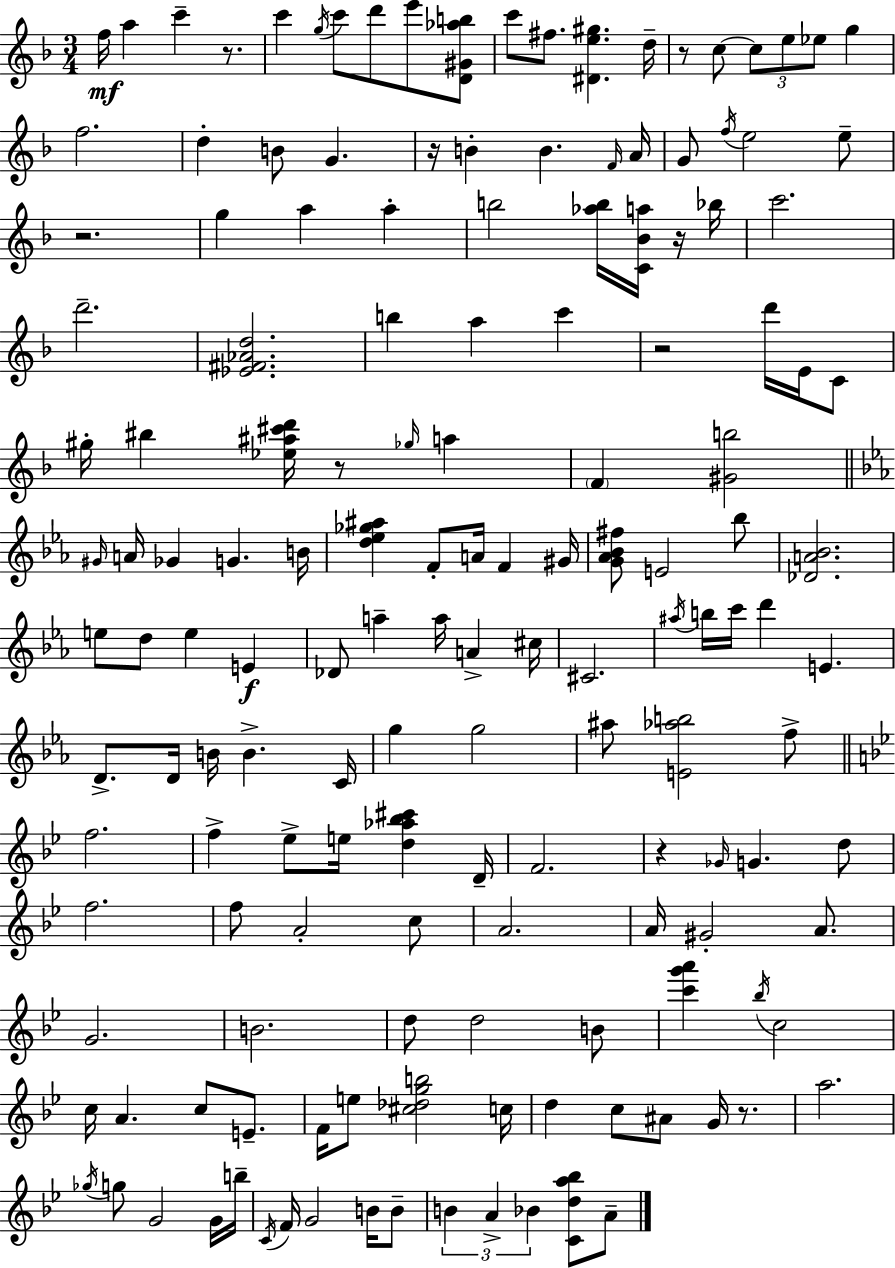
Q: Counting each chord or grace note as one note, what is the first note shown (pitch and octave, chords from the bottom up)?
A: F5